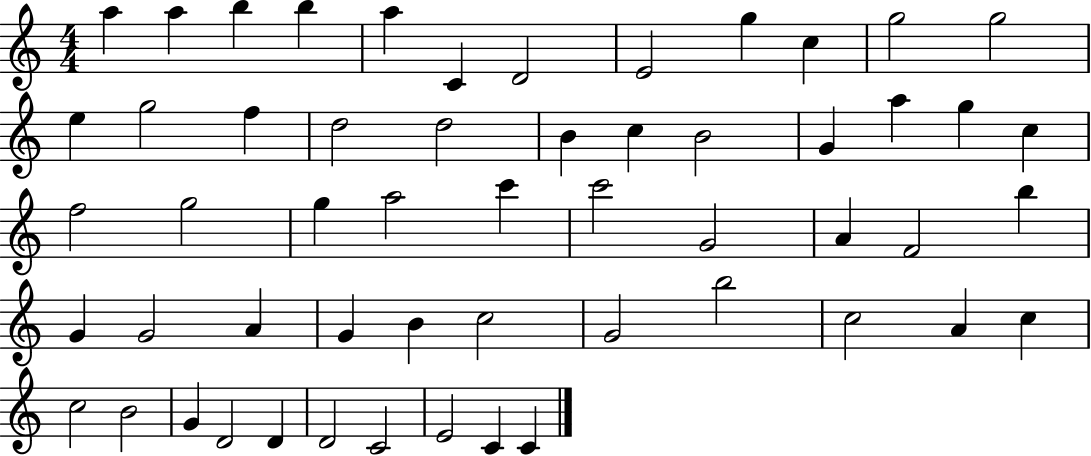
A5/q A5/q B5/q B5/q A5/q C4/q D4/h E4/h G5/q C5/q G5/h G5/h E5/q G5/h F5/q D5/h D5/h B4/q C5/q B4/h G4/q A5/q G5/q C5/q F5/h G5/h G5/q A5/h C6/q C6/h G4/h A4/q F4/h B5/q G4/q G4/h A4/q G4/q B4/q C5/h G4/h B5/h C5/h A4/q C5/q C5/h B4/h G4/q D4/h D4/q D4/h C4/h E4/h C4/q C4/q